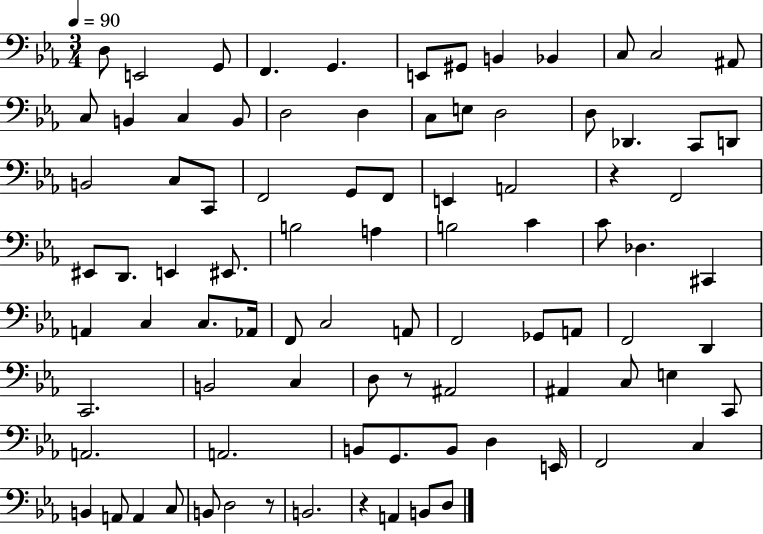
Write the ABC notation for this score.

X:1
T:
M:3/4
L:1/8
Q:1/4=90
K:Eb clef=bass
D, =E,,4 G,, | F,,3 G,,3 | =E,, ^G,, =B,,2 _B,,2 | C, C,4 ^A,, |
C, =B,,2 C,2 =B,, | D,4 D,2 | C, =E, D,4 | D, _D,,3 C,, =D,, |
=B,,4 C, C,, | F,,4 G,, F,, | =E,,2 =A,,4 | z2 F,,4 |
^E,, D,,3/2 =E,,2 ^E,,3/2 | =B,4 =A,2 | =B,4 C2 | C _D,3 ^C,,2 |
=A,,2 C,2 C,3/2 _A,,/2 | F,, C,4 =A,, | F,,4 _G,, =A,, | F,,4 D,,2 |
C,,6 | =B,,4 C,2 | D, z ^A,,4 | ^A,,2 C, =E,2 C,, |
=A,,6 | =A,,6 | =B,, G,,3/2 =B,, D,2 =E,,/2 | F,,4 C,2 |
=B,,2 =A,, =A,,2 C, | =B,, D,4 z | =B,,6 | z2 =A,,2 =B,, D, |]